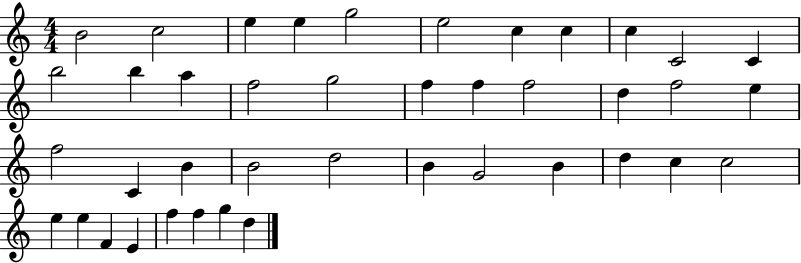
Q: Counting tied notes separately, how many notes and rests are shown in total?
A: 41